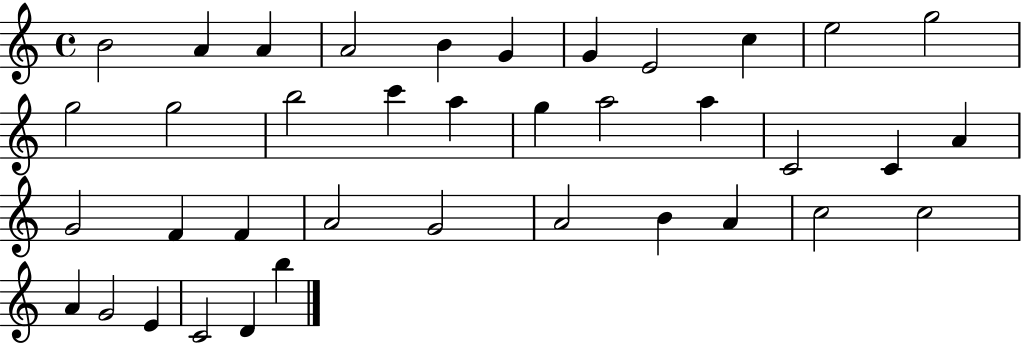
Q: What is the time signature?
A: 4/4